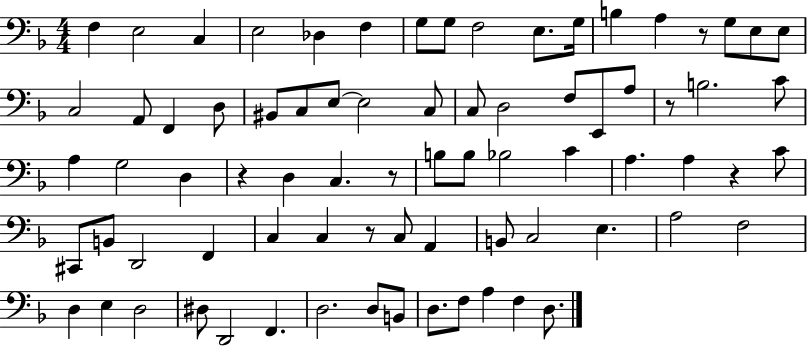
{
  \clef bass
  \numericTimeSignature
  \time 4/4
  \key f \major
  f4 e2 c4 | e2 des4 f4 | g8 g8 f2 e8. g16 | b4 a4 r8 g8 e8 e8 | \break c2 a,8 f,4 d8 | bis,8 c8 e8~ e2 c8 | c8 d2 f8 e,8 a8 | r8 b2. c'8 | \break a4 g2 d4 | r4 d4 c4. r8 | b8 b8 bes2 c'4 | a4. a4 r4 c'8 | \break cis,8 b,8 d,2 f,4 | c4 c4 r8 c8 a,4 | b,8 c2 e4. | a2 f2 | \break d4 e4 d2 | dis8 d,2 f,4. | d2. d8 b,8 | d8. f8 a4 f4 d8. | \break \bar "|."
}